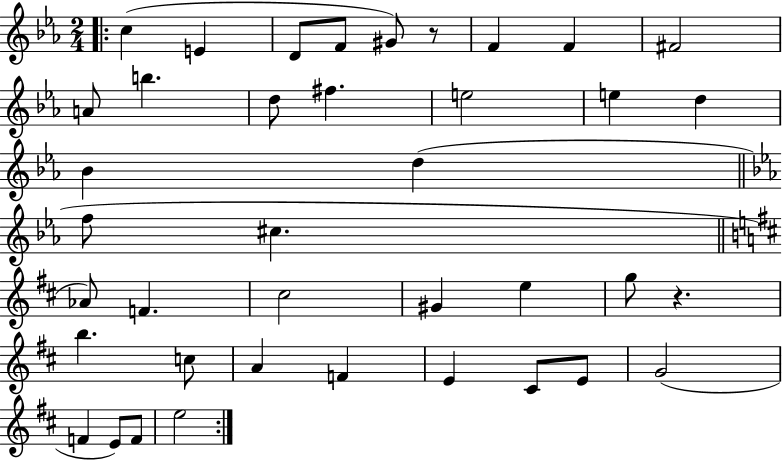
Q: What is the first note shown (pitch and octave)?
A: C5